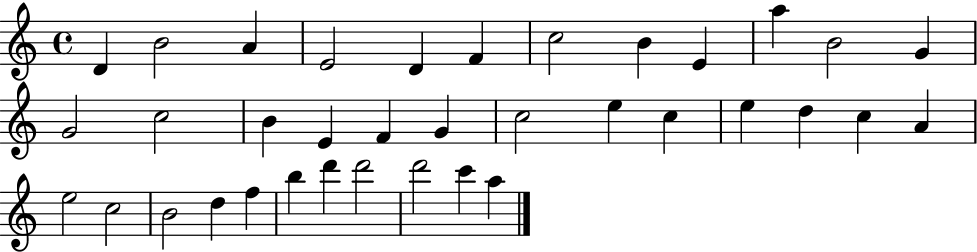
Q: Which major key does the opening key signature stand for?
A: C major